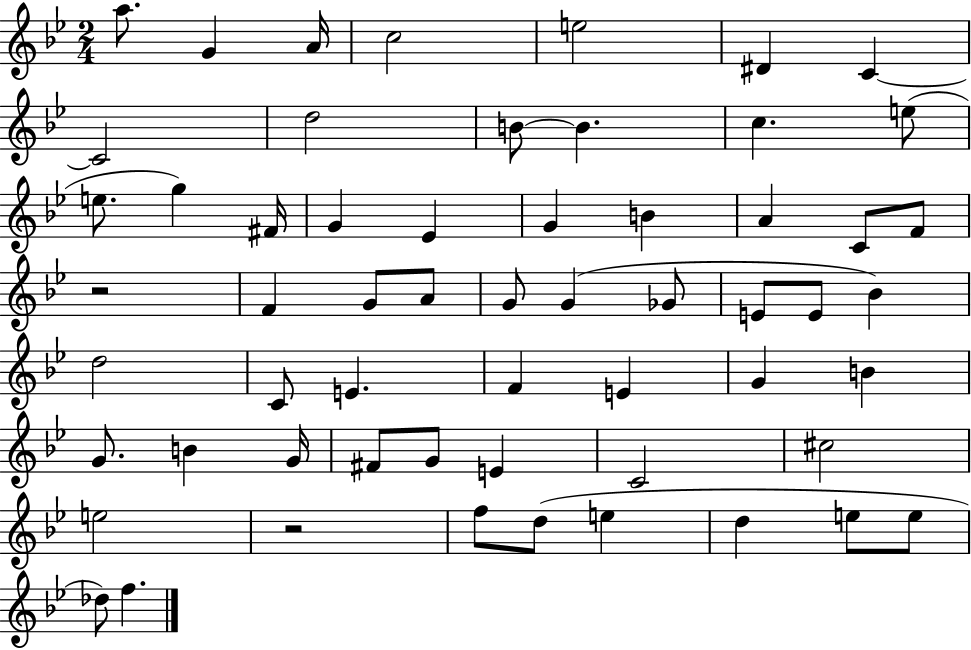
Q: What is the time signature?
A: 2/4